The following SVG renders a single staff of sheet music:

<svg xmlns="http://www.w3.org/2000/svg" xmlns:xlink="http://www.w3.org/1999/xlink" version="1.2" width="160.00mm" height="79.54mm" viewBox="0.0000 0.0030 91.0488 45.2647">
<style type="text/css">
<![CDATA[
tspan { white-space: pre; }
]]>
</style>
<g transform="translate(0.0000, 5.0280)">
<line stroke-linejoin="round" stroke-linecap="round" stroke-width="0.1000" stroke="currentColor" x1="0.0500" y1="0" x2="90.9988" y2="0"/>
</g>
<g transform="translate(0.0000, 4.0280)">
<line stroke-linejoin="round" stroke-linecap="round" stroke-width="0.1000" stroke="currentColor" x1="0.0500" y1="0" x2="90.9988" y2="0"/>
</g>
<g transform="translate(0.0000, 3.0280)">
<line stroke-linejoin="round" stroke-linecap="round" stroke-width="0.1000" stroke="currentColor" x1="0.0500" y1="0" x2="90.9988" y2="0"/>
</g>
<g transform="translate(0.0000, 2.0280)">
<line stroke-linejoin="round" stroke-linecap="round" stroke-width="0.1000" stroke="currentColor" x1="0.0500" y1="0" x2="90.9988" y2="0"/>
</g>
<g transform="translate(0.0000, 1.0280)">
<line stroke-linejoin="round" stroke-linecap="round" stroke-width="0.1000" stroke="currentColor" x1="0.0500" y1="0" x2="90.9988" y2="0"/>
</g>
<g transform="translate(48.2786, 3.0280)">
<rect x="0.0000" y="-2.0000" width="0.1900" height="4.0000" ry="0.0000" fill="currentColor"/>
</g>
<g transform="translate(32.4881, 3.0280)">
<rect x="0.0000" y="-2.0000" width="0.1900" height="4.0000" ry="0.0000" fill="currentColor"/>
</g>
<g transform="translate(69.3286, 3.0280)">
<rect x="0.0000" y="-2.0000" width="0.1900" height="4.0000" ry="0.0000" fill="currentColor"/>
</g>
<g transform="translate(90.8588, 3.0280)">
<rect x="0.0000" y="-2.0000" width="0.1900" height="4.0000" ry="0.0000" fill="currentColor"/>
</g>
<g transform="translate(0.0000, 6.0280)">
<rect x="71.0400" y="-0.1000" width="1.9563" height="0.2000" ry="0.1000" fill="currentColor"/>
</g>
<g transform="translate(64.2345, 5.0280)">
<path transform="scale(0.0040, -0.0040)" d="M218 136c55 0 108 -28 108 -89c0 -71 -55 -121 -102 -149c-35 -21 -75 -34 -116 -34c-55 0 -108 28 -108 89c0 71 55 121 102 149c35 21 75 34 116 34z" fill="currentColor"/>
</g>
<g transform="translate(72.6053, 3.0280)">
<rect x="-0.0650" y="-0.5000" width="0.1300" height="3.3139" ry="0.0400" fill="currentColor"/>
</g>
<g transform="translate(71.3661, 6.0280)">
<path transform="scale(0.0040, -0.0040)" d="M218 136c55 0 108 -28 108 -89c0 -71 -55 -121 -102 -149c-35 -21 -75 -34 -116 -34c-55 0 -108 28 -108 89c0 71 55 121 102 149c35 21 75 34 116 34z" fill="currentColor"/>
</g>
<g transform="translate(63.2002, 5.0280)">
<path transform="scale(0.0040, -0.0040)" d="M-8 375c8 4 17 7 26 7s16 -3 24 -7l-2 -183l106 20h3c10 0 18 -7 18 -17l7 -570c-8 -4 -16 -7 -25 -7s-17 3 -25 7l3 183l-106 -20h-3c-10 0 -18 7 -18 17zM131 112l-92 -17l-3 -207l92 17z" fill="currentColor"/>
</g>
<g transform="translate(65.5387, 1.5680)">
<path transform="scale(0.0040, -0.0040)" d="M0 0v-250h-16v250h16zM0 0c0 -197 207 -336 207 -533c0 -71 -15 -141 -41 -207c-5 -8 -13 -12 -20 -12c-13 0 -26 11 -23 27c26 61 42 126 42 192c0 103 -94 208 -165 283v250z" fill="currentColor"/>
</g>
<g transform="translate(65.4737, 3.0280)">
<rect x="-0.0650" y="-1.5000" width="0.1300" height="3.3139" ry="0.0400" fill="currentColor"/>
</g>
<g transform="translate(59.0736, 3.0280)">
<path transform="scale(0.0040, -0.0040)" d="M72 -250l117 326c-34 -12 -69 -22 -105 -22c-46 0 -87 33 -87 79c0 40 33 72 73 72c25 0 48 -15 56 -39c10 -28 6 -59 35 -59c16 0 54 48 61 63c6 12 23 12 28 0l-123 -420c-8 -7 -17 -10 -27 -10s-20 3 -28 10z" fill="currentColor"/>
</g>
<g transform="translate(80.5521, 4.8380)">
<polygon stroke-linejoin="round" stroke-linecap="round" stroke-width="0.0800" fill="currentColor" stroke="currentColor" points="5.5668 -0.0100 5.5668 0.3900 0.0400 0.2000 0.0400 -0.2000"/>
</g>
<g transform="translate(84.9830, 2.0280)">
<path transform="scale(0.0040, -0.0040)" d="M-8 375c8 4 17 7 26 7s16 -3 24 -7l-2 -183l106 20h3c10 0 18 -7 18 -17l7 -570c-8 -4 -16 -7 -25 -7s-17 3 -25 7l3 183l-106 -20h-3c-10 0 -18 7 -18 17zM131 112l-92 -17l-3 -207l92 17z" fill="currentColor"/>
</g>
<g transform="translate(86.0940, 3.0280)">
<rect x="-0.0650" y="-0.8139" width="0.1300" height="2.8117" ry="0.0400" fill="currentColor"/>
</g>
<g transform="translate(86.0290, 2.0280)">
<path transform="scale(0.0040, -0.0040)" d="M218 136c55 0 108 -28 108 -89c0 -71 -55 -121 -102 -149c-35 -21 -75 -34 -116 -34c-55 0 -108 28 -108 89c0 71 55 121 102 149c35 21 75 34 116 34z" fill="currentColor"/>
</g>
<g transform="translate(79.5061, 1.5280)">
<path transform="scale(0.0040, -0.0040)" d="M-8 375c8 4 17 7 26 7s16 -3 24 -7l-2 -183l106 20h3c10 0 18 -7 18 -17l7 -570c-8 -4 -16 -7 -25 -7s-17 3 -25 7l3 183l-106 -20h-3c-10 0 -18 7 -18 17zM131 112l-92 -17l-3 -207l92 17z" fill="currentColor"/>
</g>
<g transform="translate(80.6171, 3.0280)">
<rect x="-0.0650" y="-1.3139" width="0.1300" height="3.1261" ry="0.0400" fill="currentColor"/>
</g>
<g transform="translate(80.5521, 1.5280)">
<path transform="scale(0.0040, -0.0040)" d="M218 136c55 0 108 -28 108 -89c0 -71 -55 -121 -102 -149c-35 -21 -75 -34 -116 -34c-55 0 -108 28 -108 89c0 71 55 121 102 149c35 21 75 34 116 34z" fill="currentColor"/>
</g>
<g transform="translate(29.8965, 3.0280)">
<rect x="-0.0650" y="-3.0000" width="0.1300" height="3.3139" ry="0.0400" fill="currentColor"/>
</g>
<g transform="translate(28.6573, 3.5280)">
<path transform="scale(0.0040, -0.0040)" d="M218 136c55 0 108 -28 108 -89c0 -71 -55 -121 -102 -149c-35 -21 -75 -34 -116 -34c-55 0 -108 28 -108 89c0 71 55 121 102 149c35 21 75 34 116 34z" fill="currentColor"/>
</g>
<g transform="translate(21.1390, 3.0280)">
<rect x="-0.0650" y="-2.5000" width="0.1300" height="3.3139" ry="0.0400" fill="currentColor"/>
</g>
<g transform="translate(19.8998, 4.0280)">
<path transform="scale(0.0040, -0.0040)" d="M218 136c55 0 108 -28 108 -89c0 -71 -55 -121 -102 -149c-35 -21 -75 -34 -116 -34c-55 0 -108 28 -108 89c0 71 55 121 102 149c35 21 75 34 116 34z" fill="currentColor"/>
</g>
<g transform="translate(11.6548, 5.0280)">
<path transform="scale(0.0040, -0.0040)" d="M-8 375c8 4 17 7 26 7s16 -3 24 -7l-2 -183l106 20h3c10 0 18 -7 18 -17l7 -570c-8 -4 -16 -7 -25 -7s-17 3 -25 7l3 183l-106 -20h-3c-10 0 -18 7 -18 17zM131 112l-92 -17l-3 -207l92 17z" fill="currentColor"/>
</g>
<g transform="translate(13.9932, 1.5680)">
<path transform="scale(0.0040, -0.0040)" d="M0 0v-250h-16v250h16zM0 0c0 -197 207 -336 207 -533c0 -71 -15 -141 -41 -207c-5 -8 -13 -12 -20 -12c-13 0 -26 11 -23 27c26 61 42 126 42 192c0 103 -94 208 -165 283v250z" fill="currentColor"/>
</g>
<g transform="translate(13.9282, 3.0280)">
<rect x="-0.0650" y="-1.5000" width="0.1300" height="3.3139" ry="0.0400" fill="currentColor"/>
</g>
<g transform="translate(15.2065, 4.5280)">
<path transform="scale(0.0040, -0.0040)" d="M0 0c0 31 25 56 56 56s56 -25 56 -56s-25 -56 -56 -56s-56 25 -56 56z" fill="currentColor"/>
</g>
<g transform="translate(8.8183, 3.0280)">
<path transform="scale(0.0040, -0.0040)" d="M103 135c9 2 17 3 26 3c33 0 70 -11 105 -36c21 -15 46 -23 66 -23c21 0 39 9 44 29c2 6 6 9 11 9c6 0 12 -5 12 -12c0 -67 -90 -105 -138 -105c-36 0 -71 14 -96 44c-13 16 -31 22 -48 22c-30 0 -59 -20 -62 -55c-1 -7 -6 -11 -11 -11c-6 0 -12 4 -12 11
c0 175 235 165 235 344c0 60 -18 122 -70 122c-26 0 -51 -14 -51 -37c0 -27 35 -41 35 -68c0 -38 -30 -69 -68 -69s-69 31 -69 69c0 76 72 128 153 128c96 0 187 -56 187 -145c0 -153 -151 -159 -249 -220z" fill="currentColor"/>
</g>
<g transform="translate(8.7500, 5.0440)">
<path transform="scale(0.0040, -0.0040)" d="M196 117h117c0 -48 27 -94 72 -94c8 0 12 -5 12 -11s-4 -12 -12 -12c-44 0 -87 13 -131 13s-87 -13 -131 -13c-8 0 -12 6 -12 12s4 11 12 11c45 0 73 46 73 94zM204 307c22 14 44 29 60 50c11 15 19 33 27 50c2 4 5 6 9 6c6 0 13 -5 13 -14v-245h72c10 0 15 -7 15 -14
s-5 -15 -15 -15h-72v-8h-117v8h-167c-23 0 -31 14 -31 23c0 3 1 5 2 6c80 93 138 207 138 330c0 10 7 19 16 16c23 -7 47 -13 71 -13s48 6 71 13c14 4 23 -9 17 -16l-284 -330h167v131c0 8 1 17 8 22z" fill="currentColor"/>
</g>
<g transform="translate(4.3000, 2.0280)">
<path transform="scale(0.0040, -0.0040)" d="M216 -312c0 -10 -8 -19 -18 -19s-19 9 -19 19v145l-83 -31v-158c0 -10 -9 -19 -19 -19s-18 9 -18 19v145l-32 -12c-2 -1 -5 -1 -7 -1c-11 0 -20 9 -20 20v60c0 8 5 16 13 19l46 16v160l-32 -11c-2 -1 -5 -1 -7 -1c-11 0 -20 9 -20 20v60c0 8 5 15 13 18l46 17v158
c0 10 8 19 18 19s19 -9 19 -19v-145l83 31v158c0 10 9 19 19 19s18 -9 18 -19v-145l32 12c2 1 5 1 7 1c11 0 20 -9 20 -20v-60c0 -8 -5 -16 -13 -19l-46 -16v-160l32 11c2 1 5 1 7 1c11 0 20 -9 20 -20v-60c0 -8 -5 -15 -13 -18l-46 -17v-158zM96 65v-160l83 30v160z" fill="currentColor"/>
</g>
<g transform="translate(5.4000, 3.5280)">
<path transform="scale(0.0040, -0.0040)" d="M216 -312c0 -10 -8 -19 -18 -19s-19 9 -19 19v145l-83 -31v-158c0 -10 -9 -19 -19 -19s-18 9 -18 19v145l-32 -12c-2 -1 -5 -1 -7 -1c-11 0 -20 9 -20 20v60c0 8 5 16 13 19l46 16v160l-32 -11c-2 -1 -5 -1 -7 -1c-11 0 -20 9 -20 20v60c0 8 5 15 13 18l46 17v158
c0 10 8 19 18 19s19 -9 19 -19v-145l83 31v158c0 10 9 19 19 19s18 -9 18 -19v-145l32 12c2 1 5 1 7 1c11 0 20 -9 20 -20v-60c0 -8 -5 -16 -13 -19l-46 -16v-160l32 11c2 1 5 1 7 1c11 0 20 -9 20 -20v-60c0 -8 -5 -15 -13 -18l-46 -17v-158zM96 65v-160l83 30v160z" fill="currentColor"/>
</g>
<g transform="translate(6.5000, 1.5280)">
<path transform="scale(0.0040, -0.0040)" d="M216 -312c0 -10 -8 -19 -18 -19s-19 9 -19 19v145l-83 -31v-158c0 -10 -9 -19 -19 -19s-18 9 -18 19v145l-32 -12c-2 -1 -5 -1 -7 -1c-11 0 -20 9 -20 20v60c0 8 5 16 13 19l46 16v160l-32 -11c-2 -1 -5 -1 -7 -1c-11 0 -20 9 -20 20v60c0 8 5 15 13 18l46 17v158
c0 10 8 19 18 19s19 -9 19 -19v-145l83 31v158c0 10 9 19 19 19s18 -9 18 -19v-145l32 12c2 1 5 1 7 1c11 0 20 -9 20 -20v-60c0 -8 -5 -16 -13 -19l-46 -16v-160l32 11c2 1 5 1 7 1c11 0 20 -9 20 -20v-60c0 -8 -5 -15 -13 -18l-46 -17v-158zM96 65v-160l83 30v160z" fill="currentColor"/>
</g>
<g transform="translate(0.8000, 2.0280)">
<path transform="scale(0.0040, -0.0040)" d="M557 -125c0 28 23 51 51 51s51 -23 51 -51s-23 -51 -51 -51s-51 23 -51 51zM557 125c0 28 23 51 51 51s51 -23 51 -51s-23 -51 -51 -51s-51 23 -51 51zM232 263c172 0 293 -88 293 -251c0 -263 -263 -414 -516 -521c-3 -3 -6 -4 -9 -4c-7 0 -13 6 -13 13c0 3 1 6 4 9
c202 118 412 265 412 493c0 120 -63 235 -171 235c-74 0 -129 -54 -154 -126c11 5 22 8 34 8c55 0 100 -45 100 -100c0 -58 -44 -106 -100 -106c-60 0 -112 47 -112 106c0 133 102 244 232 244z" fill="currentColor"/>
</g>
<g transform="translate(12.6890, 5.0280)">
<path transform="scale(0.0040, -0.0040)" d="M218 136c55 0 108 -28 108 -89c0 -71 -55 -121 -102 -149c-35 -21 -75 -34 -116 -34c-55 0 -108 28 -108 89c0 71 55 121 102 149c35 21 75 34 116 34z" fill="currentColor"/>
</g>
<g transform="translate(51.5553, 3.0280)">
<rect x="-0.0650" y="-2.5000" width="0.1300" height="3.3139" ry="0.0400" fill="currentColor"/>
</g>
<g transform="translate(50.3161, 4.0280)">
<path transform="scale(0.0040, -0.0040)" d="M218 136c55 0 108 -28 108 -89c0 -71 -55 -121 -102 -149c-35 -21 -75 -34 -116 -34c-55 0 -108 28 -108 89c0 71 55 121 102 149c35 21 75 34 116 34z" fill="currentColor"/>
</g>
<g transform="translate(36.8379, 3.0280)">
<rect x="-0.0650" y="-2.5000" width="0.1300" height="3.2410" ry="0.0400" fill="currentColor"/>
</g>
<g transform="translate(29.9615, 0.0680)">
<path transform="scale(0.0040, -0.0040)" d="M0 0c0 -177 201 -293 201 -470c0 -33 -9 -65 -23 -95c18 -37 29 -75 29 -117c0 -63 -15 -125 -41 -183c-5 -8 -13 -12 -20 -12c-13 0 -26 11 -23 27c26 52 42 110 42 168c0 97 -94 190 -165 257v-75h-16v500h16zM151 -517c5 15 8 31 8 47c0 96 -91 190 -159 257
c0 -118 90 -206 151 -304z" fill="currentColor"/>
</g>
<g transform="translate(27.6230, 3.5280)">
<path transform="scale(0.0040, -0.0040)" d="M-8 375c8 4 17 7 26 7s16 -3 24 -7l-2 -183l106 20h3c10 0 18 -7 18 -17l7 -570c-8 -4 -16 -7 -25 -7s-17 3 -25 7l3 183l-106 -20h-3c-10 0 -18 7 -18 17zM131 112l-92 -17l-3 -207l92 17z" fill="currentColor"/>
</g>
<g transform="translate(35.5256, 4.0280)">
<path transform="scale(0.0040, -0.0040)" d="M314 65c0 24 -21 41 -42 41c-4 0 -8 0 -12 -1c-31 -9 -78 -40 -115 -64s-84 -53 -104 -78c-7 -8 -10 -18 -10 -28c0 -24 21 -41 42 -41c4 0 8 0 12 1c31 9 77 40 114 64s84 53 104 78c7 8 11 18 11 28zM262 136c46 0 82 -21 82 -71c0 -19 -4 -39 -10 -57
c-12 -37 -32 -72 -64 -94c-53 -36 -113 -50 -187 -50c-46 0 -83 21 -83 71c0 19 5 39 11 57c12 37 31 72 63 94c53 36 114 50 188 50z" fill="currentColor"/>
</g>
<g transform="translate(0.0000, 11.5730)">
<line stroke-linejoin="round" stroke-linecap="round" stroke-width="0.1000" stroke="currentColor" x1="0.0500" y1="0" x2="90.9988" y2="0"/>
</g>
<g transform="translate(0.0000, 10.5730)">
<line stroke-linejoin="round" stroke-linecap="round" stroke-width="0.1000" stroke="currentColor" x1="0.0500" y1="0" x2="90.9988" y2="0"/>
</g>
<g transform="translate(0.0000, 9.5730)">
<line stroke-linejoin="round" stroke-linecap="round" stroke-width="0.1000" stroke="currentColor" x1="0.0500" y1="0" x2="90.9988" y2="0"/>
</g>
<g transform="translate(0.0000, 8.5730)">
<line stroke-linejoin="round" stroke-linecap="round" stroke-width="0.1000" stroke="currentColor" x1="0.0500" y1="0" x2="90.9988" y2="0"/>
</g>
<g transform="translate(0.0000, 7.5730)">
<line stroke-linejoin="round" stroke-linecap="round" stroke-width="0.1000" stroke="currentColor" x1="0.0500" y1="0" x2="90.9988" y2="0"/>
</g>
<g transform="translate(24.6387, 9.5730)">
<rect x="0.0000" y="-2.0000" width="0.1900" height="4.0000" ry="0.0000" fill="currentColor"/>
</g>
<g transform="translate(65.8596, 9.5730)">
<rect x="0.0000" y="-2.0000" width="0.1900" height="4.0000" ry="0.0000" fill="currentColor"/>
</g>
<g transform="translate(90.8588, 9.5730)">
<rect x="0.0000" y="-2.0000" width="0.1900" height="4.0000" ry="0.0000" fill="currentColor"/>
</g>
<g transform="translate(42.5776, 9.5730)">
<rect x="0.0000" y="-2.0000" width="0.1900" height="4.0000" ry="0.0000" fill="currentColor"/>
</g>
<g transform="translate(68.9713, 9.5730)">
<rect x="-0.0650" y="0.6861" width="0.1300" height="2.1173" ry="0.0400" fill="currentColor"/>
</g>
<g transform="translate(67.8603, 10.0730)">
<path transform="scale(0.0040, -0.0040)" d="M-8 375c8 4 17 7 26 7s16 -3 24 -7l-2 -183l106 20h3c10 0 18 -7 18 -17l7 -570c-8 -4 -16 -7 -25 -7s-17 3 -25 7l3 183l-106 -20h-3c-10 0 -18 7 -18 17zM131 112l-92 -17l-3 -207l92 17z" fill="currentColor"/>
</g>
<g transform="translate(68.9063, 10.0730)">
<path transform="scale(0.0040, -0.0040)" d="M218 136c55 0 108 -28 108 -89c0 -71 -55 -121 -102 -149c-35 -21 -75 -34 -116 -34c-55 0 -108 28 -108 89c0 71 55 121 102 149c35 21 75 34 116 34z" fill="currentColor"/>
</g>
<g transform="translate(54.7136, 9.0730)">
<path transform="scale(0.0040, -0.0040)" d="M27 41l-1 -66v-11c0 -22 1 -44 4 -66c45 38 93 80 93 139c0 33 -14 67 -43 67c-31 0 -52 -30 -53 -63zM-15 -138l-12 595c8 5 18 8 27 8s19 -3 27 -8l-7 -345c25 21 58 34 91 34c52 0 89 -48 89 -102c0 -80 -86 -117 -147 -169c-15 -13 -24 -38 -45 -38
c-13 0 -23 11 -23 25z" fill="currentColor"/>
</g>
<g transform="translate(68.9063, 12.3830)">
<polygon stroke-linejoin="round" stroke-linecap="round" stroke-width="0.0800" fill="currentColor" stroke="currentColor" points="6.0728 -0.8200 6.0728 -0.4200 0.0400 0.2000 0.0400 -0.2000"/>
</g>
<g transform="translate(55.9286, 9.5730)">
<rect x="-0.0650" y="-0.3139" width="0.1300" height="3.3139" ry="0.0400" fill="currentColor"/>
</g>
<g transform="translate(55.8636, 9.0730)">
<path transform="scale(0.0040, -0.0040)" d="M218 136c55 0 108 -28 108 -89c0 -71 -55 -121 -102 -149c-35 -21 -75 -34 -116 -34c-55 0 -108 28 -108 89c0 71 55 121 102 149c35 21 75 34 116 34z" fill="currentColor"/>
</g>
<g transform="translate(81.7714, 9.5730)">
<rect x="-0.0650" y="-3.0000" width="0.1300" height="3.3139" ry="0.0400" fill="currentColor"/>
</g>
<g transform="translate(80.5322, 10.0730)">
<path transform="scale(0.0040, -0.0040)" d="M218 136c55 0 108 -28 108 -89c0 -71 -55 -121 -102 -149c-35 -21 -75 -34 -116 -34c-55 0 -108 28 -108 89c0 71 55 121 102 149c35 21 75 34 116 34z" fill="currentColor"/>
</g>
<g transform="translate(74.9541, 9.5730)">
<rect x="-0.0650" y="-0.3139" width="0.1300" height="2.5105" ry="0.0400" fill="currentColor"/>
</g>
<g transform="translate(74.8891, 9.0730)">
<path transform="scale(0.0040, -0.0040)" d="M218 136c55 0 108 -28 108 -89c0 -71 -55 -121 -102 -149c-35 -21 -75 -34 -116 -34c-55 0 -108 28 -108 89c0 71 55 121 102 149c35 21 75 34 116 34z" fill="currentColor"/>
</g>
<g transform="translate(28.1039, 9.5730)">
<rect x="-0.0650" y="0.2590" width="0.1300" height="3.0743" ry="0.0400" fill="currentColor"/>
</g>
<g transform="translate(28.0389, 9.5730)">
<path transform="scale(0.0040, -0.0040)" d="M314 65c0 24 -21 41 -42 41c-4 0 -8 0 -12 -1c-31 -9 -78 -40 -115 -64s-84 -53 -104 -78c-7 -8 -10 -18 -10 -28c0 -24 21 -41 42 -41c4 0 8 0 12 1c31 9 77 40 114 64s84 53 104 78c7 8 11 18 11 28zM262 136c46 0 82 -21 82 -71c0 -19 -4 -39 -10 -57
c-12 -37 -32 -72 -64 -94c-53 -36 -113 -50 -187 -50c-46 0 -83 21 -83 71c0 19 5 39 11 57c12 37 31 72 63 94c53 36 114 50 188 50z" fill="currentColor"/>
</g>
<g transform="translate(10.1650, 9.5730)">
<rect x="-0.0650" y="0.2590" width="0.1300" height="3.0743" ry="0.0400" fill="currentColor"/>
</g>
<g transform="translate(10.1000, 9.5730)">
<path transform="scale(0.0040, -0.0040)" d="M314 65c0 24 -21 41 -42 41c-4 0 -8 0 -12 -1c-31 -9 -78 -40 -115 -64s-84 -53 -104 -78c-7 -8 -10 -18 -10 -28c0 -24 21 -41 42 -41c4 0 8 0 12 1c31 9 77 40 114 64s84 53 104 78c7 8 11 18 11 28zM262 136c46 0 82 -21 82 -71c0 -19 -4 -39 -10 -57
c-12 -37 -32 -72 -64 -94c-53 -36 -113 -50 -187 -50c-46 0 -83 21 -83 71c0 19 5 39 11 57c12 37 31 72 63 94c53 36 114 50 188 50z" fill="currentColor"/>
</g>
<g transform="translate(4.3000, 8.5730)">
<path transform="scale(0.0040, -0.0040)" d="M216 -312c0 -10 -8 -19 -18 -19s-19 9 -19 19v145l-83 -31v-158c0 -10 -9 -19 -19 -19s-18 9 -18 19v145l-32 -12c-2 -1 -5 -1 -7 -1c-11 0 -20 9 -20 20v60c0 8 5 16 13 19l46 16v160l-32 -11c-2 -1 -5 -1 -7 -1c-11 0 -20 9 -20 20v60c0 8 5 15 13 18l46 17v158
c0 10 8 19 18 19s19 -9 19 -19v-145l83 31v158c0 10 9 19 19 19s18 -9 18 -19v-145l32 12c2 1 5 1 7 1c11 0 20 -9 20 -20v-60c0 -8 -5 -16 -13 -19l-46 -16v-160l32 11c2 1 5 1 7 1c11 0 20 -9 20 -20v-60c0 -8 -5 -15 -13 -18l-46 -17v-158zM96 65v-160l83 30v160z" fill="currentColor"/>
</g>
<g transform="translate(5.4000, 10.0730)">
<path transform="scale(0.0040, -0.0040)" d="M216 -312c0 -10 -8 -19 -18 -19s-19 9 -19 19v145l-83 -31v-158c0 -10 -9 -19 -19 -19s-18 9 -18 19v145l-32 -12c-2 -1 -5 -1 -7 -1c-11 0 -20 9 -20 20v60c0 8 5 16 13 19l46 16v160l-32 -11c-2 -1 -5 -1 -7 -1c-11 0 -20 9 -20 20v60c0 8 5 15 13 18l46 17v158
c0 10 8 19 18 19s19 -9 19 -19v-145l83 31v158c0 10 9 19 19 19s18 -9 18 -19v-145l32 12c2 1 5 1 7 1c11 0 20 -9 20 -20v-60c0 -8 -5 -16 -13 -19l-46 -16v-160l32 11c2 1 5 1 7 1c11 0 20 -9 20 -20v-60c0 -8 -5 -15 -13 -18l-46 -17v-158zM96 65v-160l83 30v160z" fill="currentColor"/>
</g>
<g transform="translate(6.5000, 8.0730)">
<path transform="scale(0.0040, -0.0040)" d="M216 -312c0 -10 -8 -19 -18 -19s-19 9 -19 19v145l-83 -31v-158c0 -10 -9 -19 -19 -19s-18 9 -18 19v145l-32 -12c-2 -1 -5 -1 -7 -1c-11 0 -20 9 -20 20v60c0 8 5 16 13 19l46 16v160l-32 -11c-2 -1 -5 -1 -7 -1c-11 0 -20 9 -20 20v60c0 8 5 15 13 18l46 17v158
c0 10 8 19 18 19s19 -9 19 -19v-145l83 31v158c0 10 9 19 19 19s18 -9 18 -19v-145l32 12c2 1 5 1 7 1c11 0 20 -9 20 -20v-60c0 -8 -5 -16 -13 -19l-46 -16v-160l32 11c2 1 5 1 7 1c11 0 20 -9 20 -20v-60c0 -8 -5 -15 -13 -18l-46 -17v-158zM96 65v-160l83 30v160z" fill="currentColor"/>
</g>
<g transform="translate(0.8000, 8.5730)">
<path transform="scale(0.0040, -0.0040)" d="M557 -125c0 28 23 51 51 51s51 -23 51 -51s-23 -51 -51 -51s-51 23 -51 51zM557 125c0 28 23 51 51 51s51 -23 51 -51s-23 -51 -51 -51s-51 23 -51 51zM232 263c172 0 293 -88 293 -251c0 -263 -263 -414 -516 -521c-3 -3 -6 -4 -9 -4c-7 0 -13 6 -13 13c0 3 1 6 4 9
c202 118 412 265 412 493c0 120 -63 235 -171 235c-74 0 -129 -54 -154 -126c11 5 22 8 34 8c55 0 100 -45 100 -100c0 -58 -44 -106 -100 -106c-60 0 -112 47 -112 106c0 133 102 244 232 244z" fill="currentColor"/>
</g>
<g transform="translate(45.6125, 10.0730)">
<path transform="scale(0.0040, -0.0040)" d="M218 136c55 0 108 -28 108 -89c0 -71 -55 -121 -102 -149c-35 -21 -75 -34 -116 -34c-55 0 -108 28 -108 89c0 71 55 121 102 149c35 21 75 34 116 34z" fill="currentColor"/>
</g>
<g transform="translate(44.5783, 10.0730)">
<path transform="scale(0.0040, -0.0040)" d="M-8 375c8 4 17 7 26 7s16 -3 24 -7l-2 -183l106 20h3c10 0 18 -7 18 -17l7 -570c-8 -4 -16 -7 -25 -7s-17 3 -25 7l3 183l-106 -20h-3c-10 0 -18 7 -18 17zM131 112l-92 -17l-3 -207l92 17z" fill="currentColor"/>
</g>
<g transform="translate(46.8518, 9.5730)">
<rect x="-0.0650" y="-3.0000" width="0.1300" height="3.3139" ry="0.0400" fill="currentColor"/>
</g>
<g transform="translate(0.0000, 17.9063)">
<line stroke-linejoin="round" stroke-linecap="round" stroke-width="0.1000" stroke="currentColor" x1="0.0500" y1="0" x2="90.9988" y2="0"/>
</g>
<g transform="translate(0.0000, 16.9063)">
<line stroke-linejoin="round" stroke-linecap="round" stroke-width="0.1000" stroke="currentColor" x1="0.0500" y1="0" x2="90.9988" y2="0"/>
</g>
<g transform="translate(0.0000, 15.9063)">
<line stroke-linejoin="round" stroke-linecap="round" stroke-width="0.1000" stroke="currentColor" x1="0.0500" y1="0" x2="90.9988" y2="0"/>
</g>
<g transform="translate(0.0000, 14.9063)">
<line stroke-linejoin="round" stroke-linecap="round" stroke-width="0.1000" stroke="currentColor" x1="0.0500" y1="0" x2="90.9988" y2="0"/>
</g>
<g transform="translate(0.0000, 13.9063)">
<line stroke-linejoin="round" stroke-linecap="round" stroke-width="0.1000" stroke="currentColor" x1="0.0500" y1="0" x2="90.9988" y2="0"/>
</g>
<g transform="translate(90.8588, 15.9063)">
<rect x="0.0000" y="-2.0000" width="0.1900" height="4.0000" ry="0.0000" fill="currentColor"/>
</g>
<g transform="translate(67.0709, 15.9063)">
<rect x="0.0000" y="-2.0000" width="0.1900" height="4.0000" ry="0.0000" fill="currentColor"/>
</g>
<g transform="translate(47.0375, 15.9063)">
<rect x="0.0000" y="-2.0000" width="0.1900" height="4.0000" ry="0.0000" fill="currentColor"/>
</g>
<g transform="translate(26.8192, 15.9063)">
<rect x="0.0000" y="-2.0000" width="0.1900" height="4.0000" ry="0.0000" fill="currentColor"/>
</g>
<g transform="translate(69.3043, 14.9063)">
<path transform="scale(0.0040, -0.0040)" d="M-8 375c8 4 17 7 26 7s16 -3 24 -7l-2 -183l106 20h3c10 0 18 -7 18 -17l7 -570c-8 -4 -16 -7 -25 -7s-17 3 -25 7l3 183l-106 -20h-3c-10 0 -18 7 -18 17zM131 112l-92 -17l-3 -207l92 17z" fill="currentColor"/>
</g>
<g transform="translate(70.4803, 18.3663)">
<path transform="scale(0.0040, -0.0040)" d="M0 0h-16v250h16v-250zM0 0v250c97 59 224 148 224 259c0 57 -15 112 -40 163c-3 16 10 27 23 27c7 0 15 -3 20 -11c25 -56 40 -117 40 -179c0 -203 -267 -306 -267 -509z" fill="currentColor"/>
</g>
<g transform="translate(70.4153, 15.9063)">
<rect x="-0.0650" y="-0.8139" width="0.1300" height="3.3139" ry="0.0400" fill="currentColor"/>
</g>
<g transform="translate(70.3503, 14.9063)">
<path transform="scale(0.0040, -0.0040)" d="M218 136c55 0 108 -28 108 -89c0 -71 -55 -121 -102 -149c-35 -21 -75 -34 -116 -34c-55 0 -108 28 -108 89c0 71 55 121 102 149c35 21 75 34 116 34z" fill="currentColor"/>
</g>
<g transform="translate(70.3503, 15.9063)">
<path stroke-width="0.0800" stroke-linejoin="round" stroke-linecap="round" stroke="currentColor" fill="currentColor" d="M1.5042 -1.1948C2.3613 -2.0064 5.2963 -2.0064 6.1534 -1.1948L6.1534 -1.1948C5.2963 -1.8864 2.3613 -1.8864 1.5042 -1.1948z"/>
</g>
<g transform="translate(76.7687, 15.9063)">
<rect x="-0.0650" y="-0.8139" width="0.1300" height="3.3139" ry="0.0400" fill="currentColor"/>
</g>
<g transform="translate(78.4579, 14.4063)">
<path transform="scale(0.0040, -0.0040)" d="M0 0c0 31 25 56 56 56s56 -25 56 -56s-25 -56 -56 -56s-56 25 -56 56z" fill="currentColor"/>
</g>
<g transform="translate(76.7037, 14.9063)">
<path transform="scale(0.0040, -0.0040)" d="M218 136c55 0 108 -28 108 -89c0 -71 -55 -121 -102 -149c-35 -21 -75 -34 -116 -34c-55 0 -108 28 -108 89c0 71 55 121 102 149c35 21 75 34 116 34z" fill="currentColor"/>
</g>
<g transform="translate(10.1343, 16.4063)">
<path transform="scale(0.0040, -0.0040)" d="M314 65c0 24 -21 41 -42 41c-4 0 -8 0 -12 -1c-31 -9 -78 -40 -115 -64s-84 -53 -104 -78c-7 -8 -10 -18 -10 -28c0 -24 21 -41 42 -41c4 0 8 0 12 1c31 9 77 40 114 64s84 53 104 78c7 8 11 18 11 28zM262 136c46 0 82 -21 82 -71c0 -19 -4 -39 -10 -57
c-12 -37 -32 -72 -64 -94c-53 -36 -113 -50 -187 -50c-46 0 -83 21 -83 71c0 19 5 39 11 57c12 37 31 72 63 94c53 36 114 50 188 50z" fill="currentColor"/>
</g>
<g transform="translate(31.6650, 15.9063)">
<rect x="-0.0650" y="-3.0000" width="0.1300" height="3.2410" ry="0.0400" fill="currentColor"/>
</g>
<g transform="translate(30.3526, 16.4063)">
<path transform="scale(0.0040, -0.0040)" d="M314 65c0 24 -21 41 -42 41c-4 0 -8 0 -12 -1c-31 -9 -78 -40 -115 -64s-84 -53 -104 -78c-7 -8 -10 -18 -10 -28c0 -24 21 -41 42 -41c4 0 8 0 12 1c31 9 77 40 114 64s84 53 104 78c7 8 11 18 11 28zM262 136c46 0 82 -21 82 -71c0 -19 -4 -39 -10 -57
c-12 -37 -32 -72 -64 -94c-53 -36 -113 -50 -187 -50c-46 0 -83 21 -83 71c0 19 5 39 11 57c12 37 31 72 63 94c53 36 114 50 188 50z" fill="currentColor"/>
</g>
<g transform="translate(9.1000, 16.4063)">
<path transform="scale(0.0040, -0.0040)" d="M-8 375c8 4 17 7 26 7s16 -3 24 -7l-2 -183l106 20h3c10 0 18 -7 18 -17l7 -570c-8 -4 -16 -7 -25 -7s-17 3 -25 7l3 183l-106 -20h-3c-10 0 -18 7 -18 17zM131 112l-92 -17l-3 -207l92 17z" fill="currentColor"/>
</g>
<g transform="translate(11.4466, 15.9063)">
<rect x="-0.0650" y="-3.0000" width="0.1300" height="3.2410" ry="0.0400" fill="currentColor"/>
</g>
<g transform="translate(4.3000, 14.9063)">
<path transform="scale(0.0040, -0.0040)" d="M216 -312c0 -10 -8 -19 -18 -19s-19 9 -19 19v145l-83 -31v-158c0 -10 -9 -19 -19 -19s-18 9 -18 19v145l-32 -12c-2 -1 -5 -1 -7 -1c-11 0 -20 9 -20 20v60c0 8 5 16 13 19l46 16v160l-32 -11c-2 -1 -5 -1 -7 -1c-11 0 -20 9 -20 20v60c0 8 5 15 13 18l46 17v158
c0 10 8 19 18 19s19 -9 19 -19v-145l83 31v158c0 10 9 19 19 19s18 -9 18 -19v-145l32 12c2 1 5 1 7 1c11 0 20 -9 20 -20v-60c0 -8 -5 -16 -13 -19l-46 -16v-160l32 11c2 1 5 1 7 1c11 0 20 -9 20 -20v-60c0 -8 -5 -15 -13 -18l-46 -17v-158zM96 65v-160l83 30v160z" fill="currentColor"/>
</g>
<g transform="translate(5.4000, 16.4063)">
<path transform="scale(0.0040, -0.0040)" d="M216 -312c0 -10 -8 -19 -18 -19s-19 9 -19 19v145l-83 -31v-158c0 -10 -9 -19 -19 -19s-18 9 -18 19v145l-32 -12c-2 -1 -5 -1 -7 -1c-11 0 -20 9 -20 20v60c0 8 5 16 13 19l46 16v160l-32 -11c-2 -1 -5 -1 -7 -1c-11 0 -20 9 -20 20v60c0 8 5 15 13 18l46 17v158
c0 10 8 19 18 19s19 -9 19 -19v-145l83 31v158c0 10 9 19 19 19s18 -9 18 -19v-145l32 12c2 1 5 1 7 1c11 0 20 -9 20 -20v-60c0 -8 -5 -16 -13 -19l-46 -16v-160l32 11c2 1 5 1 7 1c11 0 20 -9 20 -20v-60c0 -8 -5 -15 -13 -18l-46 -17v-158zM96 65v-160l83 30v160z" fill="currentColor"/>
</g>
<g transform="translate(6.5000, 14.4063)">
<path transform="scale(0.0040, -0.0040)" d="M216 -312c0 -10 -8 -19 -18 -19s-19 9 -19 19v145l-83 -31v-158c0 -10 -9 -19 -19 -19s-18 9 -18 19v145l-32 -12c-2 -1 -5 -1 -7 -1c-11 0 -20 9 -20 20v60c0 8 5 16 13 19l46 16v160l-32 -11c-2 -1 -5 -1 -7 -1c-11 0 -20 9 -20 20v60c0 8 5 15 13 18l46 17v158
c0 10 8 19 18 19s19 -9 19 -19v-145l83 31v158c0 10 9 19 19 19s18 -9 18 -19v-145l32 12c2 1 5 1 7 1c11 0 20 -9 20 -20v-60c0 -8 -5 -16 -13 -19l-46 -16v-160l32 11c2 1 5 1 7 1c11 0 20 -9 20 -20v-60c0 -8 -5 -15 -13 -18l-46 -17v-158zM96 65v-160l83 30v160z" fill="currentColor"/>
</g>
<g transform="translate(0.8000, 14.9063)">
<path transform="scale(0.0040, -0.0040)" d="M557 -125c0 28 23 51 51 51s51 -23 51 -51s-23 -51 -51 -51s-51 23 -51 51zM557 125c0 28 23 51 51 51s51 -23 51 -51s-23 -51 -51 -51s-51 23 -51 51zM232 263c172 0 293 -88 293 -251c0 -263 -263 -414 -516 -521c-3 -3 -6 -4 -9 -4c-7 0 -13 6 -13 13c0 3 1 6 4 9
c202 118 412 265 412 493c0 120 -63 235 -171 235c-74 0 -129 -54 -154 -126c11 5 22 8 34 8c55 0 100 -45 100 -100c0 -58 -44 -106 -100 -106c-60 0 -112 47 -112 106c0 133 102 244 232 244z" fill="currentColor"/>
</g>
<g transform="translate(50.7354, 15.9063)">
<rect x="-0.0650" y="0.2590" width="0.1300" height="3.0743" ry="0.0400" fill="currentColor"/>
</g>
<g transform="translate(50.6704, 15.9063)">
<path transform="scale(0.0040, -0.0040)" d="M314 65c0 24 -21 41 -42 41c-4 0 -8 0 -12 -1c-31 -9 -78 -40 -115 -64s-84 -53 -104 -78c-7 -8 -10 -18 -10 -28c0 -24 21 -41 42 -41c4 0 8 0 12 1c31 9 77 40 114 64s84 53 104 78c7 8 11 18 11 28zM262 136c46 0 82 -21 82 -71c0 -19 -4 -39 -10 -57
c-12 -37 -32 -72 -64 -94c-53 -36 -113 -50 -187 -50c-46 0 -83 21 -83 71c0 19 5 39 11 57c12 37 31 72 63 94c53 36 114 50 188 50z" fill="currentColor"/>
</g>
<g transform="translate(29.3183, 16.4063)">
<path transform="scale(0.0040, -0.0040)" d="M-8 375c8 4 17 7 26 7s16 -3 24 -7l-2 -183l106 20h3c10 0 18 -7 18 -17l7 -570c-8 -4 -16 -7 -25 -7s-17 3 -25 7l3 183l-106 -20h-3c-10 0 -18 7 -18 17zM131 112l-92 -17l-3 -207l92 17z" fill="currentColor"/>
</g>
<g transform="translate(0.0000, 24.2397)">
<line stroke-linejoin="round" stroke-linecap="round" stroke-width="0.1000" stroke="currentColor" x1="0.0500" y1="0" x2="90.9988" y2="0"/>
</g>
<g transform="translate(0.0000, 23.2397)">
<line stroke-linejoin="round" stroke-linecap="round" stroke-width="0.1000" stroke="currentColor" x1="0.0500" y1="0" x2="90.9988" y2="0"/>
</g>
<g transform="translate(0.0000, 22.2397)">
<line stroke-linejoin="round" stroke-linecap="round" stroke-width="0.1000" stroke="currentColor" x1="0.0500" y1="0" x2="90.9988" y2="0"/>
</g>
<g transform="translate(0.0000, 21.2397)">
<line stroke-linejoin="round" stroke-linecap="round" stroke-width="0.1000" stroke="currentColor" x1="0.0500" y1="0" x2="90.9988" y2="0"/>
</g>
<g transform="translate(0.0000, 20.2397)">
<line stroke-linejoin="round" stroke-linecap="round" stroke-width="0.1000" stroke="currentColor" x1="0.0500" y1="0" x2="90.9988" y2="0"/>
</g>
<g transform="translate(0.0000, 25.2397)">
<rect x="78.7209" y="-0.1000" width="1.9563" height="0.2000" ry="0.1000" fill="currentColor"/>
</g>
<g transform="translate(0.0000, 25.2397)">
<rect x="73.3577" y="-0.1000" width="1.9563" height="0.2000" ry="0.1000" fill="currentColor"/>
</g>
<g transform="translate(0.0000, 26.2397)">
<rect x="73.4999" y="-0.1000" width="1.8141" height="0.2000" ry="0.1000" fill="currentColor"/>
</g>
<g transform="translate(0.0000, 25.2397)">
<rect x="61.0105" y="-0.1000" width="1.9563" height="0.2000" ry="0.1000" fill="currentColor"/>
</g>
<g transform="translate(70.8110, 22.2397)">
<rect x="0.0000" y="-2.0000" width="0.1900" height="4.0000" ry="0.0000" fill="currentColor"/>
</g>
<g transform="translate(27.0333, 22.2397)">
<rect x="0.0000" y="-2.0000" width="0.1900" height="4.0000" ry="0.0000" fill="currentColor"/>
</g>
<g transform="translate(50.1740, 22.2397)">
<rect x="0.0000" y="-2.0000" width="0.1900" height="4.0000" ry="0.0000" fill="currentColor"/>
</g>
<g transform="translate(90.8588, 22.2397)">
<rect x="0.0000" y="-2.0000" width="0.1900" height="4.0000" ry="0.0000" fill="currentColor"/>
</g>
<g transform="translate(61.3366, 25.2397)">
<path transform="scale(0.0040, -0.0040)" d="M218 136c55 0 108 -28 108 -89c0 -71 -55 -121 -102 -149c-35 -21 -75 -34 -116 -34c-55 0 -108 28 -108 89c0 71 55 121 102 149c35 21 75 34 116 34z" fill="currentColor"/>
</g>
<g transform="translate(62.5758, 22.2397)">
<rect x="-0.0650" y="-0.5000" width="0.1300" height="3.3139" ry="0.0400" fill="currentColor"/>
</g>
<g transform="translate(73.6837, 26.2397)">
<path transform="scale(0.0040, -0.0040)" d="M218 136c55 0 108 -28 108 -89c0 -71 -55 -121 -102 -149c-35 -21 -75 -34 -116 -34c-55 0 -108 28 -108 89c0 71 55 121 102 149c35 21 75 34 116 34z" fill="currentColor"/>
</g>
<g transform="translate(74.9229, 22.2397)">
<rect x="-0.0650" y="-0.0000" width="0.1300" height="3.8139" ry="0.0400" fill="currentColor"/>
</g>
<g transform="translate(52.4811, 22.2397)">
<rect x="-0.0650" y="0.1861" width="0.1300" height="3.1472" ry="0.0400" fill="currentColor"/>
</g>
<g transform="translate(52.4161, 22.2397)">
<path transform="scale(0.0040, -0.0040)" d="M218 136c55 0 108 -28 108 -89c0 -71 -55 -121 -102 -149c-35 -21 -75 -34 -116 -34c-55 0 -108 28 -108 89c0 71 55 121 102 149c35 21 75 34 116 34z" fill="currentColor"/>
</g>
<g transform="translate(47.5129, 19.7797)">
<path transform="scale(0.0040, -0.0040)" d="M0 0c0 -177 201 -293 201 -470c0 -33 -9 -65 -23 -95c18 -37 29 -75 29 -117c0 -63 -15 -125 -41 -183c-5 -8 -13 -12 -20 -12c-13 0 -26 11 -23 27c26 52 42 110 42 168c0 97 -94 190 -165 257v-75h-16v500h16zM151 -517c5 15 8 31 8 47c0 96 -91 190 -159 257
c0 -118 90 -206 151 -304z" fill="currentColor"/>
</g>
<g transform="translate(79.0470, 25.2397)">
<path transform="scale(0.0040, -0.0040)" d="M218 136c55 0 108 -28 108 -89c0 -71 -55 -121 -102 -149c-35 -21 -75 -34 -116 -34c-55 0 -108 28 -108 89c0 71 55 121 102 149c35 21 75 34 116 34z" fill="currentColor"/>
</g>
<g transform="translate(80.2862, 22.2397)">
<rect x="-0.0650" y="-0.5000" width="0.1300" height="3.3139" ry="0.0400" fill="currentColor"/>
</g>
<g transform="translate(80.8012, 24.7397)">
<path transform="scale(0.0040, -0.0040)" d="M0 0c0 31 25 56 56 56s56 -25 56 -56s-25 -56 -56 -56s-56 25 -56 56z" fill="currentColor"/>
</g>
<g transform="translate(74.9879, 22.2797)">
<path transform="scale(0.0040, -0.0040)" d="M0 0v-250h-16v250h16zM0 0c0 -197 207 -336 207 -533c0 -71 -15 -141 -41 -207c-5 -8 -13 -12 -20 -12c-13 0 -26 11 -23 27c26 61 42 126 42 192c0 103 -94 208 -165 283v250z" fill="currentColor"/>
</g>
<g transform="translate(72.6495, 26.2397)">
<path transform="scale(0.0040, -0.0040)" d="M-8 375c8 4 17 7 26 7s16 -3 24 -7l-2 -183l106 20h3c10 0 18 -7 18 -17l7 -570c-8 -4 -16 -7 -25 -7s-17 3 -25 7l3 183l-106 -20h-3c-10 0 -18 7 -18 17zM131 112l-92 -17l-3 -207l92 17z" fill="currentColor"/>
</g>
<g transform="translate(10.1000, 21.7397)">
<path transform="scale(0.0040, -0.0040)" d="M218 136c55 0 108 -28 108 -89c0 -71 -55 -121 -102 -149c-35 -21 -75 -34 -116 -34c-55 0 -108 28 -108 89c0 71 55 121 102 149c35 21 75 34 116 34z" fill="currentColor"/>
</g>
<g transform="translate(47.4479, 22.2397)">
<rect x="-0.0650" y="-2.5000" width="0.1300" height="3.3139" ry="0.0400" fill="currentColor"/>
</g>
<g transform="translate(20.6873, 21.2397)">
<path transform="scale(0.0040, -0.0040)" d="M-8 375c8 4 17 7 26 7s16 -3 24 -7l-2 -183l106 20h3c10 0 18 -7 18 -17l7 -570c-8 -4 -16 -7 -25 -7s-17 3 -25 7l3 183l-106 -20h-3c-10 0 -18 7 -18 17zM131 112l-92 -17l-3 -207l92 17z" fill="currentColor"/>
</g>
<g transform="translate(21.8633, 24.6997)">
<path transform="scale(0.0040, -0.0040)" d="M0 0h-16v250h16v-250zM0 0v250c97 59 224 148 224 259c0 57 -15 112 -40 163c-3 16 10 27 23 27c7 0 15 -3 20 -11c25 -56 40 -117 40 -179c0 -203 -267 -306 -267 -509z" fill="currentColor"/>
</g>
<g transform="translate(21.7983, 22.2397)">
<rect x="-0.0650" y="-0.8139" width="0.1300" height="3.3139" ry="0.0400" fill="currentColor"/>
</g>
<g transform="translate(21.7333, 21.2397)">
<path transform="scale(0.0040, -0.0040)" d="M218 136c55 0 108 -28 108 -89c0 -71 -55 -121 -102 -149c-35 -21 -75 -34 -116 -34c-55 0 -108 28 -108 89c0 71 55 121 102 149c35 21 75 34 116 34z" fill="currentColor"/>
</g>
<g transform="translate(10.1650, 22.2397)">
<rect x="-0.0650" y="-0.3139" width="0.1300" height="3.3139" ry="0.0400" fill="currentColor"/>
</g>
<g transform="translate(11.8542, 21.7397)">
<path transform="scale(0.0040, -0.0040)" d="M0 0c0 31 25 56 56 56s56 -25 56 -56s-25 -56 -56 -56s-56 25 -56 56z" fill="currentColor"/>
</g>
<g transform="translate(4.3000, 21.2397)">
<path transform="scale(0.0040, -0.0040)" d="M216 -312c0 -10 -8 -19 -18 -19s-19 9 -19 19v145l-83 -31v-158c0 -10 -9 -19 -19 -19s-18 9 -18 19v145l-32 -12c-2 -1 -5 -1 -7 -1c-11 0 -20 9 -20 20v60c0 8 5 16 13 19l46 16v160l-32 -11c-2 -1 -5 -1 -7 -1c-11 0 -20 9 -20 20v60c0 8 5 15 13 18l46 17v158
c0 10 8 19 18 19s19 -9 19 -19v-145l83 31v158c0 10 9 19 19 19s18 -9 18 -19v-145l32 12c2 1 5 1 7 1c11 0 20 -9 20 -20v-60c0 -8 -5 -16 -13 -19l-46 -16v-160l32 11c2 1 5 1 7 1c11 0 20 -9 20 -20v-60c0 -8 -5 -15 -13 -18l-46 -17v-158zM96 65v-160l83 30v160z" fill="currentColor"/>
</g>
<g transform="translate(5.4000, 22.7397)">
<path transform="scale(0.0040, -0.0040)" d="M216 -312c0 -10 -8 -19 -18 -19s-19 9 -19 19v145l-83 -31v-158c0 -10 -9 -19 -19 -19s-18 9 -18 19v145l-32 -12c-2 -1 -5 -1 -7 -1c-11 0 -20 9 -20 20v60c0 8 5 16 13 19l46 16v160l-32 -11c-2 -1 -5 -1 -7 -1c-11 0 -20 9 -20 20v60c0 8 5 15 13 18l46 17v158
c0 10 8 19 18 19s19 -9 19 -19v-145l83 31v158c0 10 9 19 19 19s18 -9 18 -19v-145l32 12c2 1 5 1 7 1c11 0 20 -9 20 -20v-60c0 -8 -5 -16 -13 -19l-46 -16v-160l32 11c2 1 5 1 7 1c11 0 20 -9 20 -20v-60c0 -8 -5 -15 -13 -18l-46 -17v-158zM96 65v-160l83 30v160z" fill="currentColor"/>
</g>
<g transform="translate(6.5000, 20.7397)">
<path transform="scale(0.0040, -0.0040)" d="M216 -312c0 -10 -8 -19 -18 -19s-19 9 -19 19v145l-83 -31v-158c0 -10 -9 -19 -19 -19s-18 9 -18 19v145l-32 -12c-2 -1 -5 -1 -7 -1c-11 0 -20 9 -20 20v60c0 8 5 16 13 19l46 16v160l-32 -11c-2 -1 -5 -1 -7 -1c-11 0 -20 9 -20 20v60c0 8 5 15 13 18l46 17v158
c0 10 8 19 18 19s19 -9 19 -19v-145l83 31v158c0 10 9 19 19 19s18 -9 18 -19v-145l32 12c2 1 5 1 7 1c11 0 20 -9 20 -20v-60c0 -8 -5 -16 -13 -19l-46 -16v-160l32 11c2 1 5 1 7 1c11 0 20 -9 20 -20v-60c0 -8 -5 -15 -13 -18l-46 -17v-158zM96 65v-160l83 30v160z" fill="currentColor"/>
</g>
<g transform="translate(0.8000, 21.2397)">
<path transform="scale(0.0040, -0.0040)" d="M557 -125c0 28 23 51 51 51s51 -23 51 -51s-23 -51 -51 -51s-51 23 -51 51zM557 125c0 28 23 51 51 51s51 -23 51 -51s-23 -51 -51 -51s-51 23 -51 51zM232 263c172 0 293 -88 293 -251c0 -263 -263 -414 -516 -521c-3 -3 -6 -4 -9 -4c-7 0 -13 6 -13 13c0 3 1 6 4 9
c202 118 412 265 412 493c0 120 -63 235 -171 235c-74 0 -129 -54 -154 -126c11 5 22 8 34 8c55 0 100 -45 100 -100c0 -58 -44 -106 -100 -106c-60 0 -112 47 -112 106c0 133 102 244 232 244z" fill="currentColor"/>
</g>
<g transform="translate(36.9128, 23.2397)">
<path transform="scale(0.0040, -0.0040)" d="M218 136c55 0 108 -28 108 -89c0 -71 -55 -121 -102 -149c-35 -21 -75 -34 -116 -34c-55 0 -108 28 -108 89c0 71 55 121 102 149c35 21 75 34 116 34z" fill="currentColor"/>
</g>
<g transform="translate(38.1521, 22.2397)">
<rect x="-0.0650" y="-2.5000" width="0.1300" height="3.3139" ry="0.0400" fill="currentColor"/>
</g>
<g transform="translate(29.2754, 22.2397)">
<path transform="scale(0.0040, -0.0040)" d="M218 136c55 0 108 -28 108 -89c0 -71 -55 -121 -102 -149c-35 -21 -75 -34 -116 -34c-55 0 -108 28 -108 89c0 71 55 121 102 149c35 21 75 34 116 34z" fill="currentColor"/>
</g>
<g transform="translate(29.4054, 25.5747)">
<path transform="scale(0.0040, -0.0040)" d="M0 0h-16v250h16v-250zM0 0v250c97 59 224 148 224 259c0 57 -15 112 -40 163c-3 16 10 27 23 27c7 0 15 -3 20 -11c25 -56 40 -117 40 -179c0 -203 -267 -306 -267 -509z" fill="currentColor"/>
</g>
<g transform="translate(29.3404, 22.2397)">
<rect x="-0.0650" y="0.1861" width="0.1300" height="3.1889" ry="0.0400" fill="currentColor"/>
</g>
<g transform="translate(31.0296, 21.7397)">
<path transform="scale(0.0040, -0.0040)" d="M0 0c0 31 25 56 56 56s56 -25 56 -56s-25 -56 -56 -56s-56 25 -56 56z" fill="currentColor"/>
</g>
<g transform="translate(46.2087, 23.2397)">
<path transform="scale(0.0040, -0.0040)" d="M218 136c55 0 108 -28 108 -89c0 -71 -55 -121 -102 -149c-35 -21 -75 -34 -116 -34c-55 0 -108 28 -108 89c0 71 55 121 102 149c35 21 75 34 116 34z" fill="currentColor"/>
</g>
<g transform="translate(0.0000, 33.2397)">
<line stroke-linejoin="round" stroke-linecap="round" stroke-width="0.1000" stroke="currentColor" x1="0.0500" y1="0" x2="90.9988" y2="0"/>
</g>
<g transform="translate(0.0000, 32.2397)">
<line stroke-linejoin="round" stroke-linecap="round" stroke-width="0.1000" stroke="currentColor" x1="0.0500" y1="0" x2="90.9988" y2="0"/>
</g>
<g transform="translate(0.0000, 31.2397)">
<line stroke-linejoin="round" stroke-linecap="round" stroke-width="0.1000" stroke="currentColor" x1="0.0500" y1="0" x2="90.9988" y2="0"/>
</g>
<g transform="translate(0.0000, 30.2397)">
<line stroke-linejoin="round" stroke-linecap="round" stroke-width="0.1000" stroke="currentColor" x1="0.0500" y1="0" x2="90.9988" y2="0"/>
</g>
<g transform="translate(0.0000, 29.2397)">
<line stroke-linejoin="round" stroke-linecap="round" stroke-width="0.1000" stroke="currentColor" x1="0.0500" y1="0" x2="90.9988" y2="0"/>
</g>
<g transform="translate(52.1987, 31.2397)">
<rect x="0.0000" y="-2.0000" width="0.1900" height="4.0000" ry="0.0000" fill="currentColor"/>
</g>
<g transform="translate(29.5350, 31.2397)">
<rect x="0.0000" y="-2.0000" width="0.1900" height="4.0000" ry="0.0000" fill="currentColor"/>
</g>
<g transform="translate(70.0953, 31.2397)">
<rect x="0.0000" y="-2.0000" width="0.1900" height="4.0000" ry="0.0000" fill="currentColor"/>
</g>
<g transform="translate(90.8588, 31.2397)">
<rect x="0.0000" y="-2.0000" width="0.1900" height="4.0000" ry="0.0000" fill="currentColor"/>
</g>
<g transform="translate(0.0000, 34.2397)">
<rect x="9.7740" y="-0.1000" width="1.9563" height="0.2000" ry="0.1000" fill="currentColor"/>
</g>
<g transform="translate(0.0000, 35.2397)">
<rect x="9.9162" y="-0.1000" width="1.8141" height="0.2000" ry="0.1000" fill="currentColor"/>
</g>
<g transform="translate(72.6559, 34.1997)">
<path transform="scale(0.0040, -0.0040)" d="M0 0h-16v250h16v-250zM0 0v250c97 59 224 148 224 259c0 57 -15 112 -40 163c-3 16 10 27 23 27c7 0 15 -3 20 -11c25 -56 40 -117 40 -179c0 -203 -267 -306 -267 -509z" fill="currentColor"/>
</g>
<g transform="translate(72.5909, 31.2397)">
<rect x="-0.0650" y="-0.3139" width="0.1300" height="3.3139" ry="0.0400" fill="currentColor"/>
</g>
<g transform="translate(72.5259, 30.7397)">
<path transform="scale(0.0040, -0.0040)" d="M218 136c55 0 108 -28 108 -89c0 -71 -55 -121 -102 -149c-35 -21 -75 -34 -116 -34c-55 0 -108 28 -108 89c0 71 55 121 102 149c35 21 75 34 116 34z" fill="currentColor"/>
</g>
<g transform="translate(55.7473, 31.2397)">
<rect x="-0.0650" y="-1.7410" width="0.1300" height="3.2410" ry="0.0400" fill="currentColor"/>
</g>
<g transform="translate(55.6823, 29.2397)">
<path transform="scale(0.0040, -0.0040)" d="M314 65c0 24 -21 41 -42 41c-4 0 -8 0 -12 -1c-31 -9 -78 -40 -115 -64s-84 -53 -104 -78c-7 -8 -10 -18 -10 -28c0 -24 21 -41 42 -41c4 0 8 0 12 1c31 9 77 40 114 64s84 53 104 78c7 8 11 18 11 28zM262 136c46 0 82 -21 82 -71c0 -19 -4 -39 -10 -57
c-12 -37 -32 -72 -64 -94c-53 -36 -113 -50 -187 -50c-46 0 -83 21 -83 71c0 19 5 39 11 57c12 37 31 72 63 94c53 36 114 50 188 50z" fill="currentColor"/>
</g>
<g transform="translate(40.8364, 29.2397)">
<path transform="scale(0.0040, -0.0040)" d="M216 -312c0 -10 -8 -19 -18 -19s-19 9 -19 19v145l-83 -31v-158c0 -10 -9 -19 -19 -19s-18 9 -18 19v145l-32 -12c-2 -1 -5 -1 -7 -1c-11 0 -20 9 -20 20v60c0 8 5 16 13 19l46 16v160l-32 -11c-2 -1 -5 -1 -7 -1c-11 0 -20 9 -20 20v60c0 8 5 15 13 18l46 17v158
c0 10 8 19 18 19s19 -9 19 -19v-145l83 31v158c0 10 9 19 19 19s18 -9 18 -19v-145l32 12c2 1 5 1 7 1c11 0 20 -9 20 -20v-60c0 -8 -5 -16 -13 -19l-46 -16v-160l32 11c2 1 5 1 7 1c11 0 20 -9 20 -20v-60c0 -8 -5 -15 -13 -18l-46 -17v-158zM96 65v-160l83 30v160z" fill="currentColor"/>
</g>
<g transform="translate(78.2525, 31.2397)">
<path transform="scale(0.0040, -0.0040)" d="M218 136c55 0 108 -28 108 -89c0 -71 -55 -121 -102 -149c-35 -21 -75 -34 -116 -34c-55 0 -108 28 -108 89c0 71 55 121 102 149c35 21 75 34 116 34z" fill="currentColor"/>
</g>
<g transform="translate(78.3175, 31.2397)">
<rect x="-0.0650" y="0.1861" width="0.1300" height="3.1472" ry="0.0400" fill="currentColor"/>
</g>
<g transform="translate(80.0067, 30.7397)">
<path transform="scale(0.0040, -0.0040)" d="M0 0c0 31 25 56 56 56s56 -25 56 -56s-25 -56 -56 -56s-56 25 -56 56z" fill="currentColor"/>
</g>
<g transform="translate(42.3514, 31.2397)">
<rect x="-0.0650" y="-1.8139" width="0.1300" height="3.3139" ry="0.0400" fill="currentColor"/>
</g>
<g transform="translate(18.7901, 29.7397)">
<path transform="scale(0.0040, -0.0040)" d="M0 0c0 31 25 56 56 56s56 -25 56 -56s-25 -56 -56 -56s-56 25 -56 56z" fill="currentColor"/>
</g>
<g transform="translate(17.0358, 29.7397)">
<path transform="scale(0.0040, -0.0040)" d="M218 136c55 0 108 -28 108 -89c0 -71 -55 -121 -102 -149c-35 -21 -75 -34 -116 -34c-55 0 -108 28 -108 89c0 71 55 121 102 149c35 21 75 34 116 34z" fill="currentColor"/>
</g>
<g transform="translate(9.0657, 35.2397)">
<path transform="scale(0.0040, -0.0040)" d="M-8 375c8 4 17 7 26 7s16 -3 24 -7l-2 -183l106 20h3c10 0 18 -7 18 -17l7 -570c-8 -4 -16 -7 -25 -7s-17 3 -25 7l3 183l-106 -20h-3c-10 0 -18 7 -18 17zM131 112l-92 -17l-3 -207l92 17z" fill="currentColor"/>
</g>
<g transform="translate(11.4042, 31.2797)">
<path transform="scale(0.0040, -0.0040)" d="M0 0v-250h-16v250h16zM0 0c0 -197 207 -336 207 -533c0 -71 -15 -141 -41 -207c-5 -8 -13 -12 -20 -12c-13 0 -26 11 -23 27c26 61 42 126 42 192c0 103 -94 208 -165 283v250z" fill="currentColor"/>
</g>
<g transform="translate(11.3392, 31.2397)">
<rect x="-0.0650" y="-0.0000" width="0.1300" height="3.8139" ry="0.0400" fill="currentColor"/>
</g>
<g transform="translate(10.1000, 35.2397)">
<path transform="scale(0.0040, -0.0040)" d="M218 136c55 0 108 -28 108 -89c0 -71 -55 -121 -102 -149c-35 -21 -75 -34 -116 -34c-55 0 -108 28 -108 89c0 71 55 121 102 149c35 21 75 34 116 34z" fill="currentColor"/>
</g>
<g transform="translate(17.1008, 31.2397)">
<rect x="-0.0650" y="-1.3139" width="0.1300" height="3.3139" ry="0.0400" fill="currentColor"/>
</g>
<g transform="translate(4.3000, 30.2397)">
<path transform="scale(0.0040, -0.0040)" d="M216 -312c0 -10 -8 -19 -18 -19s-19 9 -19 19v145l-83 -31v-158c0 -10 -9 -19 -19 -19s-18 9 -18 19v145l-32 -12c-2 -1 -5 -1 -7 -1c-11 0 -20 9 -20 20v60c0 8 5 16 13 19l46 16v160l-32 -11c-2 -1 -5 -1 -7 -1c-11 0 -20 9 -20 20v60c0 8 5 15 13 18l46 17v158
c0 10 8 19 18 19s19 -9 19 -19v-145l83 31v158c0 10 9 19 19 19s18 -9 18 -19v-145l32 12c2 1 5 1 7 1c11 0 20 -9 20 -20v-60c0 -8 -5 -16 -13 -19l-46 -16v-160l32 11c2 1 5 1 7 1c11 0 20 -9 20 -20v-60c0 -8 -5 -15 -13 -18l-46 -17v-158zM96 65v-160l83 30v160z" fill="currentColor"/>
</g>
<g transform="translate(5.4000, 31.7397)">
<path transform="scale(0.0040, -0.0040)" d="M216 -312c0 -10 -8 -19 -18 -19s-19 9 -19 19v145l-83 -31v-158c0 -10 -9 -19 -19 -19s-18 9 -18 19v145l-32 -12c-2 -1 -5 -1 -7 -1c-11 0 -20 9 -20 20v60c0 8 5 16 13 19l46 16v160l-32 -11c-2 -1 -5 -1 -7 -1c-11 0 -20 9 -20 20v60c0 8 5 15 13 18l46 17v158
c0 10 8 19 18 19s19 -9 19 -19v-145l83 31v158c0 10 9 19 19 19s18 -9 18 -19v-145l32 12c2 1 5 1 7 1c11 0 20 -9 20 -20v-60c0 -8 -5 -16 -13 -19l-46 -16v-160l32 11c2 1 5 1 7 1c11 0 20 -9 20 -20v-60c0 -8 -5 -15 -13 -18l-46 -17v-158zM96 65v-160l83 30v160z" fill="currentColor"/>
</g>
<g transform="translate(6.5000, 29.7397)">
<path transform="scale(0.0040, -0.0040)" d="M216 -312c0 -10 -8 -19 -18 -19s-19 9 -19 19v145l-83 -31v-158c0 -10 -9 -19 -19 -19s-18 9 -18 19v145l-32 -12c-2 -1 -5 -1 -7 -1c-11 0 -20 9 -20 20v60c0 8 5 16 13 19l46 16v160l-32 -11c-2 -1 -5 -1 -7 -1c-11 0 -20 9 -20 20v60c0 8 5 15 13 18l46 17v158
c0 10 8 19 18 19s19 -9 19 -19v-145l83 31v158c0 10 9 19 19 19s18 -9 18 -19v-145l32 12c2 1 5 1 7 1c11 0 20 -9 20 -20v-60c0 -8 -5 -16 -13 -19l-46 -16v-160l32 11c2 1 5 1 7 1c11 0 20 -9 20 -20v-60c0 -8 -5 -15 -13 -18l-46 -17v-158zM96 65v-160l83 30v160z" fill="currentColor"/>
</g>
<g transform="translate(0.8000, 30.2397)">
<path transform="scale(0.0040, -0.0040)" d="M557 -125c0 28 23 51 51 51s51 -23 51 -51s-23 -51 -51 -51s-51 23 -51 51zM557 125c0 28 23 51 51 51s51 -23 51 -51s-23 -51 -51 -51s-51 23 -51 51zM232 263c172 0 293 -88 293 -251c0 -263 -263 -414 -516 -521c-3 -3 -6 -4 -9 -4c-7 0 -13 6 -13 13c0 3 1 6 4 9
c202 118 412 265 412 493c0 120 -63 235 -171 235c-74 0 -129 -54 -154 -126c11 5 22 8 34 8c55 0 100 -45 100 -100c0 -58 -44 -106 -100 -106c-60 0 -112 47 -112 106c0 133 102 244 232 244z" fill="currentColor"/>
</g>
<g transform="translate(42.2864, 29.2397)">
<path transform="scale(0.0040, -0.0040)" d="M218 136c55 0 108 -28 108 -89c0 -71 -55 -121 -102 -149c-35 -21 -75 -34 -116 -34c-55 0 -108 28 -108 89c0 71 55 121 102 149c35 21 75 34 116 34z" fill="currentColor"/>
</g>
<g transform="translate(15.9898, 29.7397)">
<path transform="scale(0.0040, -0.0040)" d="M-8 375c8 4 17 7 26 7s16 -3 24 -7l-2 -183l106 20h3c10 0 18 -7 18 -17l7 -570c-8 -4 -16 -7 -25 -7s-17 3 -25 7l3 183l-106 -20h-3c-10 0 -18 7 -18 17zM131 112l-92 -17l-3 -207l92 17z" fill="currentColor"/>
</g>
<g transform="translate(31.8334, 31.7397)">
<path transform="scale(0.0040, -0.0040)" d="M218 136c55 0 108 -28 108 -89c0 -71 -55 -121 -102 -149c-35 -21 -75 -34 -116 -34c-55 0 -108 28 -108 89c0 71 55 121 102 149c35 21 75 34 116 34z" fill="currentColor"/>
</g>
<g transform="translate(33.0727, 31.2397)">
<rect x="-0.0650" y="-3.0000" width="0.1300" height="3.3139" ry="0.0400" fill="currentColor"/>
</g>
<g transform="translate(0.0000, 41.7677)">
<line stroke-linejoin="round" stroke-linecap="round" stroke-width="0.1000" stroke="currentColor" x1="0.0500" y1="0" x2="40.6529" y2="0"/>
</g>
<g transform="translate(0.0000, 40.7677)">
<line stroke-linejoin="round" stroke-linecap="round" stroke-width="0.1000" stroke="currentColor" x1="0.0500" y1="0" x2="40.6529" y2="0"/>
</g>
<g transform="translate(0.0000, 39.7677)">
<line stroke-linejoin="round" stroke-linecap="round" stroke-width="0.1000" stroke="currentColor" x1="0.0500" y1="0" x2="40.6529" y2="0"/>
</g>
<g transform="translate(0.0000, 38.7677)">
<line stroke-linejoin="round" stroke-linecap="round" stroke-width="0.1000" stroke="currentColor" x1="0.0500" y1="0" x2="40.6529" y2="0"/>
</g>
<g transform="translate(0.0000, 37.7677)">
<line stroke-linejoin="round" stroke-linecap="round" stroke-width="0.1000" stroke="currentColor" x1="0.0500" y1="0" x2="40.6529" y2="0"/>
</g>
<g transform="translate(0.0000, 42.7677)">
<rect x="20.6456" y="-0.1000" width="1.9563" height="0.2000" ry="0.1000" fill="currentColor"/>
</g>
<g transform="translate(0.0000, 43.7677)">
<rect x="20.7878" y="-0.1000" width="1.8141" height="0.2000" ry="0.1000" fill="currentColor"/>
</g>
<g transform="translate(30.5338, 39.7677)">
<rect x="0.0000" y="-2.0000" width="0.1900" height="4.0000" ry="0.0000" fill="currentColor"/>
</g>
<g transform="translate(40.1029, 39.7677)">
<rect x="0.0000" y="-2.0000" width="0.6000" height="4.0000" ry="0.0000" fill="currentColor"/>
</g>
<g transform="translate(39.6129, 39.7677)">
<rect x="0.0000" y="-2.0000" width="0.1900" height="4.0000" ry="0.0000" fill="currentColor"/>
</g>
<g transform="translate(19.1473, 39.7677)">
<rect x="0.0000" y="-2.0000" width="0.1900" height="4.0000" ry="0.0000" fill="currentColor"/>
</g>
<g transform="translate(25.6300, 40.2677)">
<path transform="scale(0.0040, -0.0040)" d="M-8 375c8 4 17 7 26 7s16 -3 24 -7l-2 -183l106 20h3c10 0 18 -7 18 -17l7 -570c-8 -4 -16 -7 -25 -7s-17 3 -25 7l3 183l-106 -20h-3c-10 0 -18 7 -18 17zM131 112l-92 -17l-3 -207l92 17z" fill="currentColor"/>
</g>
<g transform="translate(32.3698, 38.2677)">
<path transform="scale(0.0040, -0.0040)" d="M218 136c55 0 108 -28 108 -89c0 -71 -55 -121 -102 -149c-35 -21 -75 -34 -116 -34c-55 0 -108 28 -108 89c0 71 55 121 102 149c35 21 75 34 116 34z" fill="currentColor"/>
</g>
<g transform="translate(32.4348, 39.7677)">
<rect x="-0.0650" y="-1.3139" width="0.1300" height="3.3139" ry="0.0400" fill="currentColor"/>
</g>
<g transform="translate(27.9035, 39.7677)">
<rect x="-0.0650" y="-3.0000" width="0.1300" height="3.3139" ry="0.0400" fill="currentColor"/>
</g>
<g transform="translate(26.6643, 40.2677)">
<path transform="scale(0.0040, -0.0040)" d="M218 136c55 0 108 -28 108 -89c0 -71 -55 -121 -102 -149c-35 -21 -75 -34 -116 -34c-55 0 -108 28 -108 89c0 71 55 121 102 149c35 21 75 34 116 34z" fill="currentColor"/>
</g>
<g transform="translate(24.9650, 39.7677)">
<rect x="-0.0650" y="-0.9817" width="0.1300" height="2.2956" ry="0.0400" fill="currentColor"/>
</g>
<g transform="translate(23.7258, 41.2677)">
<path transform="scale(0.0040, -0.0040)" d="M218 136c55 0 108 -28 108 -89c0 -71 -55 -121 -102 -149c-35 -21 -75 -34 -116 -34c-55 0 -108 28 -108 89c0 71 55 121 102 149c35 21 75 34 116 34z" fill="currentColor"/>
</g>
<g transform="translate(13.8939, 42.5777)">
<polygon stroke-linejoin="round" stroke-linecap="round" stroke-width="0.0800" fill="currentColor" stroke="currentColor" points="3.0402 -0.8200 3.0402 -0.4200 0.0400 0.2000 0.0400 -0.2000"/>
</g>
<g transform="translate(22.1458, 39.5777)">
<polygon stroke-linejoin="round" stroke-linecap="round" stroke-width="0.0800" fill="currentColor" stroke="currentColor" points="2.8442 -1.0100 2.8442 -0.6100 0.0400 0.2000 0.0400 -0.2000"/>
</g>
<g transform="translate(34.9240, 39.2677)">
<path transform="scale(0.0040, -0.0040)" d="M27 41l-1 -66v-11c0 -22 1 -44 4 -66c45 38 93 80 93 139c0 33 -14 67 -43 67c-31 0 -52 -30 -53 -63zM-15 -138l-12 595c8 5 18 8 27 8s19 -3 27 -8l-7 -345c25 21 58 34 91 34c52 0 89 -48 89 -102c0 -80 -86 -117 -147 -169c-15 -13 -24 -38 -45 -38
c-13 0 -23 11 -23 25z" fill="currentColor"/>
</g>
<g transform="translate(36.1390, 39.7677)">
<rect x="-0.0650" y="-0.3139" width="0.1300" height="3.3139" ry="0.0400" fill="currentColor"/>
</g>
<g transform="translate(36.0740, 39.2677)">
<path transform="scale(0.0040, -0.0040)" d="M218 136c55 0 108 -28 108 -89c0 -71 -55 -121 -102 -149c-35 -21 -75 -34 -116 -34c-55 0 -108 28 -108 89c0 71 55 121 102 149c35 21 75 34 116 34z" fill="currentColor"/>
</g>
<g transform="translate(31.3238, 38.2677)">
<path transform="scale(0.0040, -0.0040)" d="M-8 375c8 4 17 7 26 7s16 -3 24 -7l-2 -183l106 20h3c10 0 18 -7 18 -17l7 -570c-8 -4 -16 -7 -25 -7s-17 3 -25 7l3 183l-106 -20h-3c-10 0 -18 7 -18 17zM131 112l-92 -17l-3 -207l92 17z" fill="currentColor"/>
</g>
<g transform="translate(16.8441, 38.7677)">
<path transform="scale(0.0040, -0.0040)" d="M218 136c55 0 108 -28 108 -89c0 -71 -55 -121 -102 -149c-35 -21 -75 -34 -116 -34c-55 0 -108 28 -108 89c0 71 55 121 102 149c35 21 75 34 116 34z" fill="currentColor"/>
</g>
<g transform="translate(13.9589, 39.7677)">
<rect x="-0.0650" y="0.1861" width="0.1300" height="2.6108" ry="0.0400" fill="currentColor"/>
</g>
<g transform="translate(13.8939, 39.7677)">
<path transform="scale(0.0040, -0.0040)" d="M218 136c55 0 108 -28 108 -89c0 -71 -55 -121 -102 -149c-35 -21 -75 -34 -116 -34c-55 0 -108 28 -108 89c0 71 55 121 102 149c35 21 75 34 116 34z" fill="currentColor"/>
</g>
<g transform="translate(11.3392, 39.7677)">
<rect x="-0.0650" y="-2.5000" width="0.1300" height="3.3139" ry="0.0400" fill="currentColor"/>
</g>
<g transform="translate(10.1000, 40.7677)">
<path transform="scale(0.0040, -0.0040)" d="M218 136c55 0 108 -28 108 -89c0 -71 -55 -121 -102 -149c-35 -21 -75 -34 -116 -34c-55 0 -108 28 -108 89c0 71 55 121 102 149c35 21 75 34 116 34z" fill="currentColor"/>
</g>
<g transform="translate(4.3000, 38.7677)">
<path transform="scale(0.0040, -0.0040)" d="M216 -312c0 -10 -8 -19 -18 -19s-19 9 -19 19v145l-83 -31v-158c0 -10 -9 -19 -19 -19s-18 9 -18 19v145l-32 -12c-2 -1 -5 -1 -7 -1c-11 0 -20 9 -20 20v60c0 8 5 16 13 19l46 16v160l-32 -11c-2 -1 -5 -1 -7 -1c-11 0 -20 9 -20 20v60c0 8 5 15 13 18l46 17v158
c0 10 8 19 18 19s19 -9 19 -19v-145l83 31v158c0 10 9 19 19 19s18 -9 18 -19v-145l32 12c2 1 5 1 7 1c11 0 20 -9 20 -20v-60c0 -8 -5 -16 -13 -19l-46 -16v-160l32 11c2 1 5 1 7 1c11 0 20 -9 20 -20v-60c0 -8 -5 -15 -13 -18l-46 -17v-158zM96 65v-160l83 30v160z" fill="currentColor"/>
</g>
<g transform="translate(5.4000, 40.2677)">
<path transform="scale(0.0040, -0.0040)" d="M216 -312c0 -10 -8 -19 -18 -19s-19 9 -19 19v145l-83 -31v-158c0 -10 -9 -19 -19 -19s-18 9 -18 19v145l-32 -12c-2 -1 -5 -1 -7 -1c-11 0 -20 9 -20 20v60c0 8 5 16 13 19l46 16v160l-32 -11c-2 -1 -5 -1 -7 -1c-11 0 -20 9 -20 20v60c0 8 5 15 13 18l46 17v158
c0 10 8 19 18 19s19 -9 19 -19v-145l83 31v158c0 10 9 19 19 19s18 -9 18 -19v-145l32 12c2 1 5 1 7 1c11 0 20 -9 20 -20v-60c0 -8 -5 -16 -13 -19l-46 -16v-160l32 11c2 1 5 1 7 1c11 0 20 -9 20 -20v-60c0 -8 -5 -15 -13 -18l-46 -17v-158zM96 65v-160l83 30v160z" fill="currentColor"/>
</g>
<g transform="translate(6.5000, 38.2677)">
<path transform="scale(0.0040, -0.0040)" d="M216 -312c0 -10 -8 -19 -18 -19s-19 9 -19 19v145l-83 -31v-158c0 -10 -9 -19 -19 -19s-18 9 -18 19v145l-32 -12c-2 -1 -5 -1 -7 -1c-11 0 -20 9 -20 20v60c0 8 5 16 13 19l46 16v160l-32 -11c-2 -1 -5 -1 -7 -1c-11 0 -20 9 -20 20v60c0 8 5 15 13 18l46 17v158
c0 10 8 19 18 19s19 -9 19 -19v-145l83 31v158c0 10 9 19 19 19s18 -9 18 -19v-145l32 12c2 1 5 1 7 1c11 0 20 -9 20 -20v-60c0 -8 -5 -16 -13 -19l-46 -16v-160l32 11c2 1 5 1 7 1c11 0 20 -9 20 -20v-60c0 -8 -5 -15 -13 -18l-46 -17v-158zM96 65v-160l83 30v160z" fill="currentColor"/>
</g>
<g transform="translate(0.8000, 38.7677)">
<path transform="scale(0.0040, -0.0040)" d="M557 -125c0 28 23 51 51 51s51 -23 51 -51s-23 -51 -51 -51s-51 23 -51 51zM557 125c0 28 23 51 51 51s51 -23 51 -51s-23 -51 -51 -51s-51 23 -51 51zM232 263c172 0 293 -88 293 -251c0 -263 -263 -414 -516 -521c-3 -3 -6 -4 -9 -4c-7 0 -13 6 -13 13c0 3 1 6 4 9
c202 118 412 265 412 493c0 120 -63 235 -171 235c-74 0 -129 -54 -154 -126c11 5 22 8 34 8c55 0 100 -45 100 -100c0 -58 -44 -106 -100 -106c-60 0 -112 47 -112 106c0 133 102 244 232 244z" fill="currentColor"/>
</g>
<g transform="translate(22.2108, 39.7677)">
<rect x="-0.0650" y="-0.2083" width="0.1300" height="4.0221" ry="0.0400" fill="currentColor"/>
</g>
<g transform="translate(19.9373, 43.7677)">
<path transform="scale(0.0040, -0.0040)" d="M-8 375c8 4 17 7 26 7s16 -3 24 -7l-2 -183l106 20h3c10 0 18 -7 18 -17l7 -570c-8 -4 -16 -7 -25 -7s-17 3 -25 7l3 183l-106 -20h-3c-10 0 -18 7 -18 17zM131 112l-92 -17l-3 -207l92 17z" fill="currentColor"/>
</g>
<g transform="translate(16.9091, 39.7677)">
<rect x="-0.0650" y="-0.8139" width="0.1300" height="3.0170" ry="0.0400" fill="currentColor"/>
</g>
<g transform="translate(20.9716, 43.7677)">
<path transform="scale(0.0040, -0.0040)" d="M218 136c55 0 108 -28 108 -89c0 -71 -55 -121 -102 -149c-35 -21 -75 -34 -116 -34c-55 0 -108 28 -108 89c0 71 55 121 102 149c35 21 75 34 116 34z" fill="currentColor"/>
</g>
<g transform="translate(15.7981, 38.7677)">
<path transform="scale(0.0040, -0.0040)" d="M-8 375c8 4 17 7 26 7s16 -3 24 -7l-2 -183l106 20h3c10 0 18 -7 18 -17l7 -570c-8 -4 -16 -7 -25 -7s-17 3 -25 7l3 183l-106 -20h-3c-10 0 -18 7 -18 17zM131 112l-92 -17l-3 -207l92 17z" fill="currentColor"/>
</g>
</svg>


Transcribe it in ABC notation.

X:1
T:
M:2/4
L:1/8
K:A clef=bass
=G,,3/2 B,,2 =C,/2 | B,,4 | B,,2 z =G,, | E,,2 =G, =F, |
D,4 | D,4 | =C,2 _E,2 | =C, E, =C,2 |
=C,4 | =C,4 | D,4 | =F,- =F,3 |
E,3 =F, | D,3/2 B,,2 B,,/2 | D,2 E,,2 | =C,, E,,3 |
=C,, =G,3 | C,2 ^A,2 | A,4 | E, D,3 |
B,,2 D, =F, | =C,, A,, =C,2 | =G,2 _E,2 |]